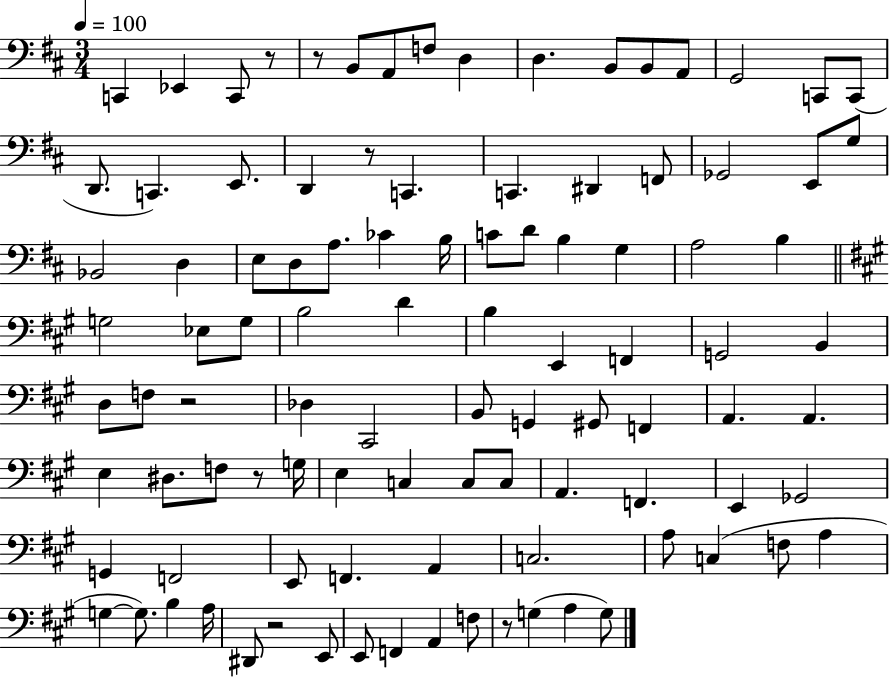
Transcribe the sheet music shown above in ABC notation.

X:1
T:
M:3/4
L:1/8
Q:1/4=100
K:D clef=bass
=C,,2 _E,,2 =C,, z | z B,, A,, =F, D,2 | D,3 B,, B,, A,, | G,,4 =C,, (=C,, |
D,,3/2 =C,,3) E,,3/2 | D,,2 z =C,,3 | =C,,3 ^D,,2 =F,, | _G,,4 E,, =G, |
_B,,4 D,2 | E, D, A,3/2 _C2 B,/2 | =C D B,2 G,2 | A,4 B,2 ||
K:A clef=bass
=G,4 _E, =G, | B,4 D2 | B,2 E,,2 =F,,2 | =G,,4 B,,2 |
D, =F, z4 | _D,2 C,,4 | B,, =G,,2 ^G,, =F,,2 | A,,3 A,,3 |
E,2 ^D,3/2 =F, z =G,/2 | E,2 =C,2 =C, =C, | A,,3 =F,,3 | E,,2 _G,,4 |
=G,,2 =F,,4 | E,, =F,,3 A,,2 | =C,6 | A, (=C,2 =F, A,2 |
=G,2- =G,3/2) B,2 A,/2 | ^D,, z4 E,, | E,, =F,,2 A,,2 =F, | z (=G,2 A,2 =G,) |]